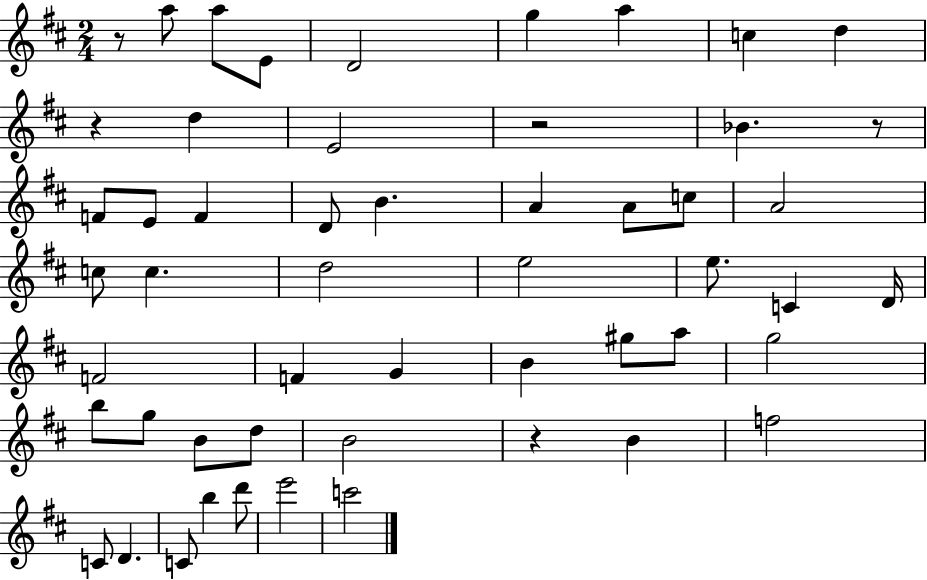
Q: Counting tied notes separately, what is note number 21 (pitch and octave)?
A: C5